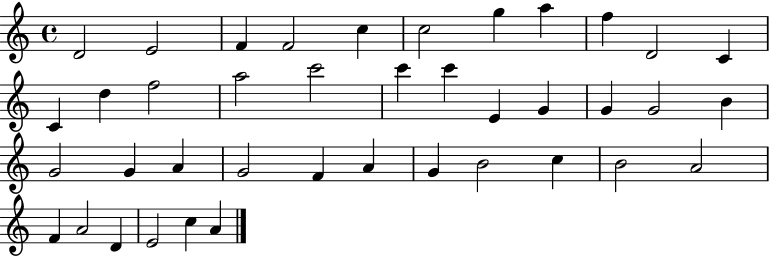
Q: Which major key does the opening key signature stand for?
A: C major